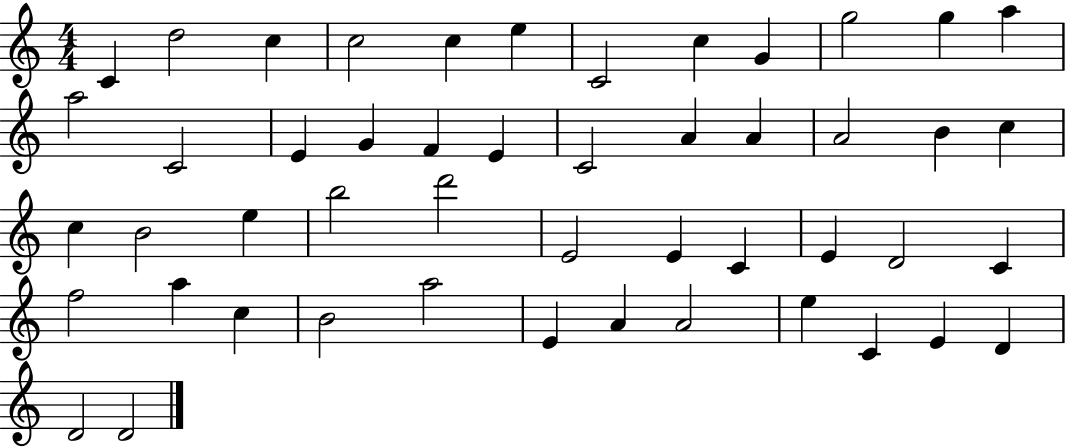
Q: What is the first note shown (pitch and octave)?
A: C4